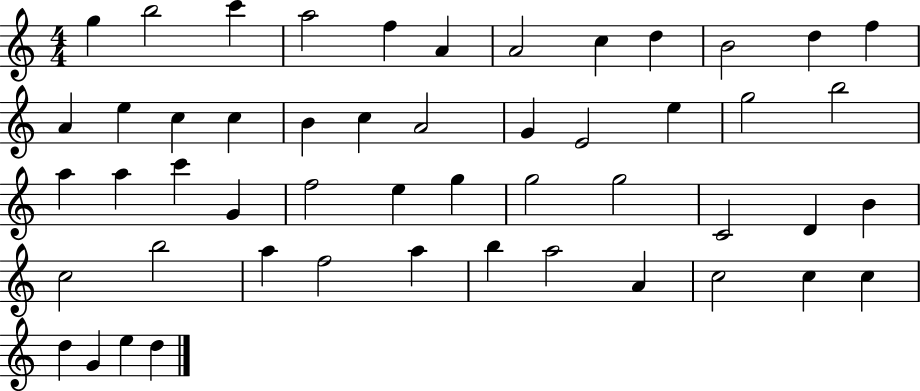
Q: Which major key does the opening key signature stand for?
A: C major